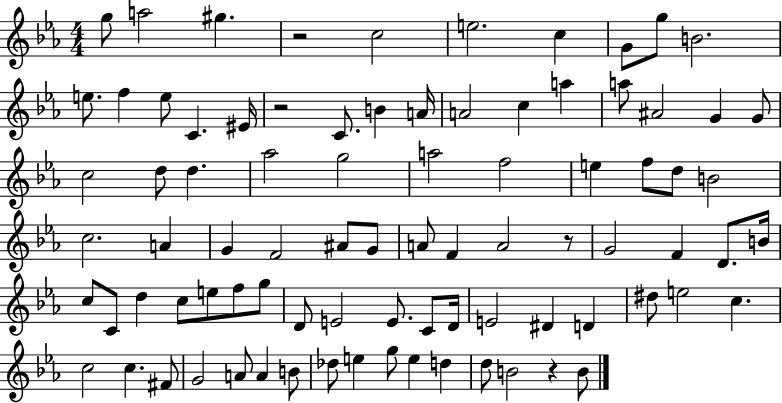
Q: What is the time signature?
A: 4/4